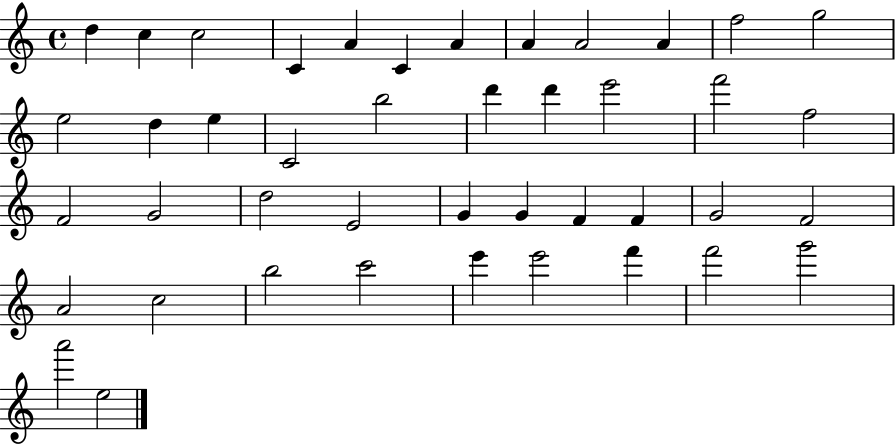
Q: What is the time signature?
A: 4/4